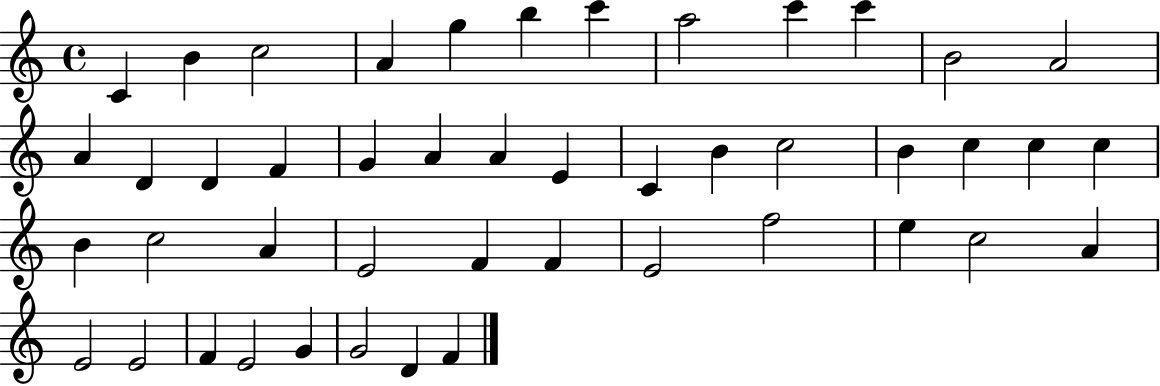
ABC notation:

X:1
T:
M:C
L:1/8
K:C
C2 B2 c4 | A2 g2 b2 c'2 | a4 c'2 c'2 | B4 A4 |
A2 D2 D2 F2 | G2 A2 A2 E2 | C2 B2 c4 | B2 c2 c2 c2 |
B2 c4 A2 | E4 F2 F2 | E4 f4 | e2 c4 A2 |
E4 E4 | F2 E4 G2 | G4 D2 F2 |]